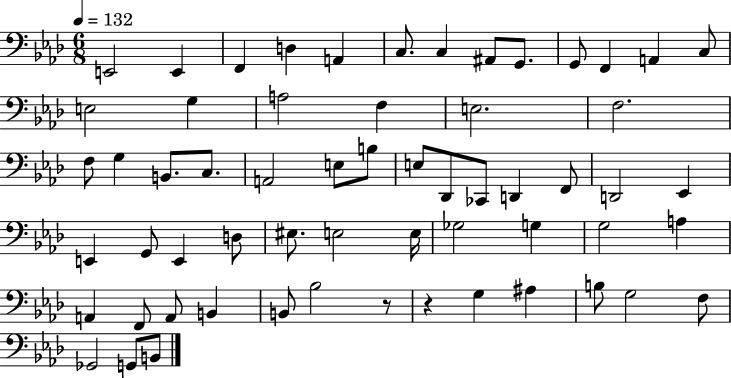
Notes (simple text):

E2/h E2/q F2/q D3/q A2/q C3/e. C3/q A#2/e G2/e. G2/e F2/q A2/q C3/e E3/h G3/q A3/h F3/q E3/h. F3/h. F3/e G3/q B2/e. C3/e. A2/h E3/e B3/e E3/e Db2/e Cb2/e D2/q F2/e D2/h Eb2/q E2/q G2/e E2/q D3/e E#3/e. E3/h E3/s Gb3/h G3/q G3/h A3/q A2/q F2/e A2/e B2/q B2/e Bb3/h R/e R/q G3/q A#3/q B3/e G3/h F3/e Gb2/h G2/e B2/e